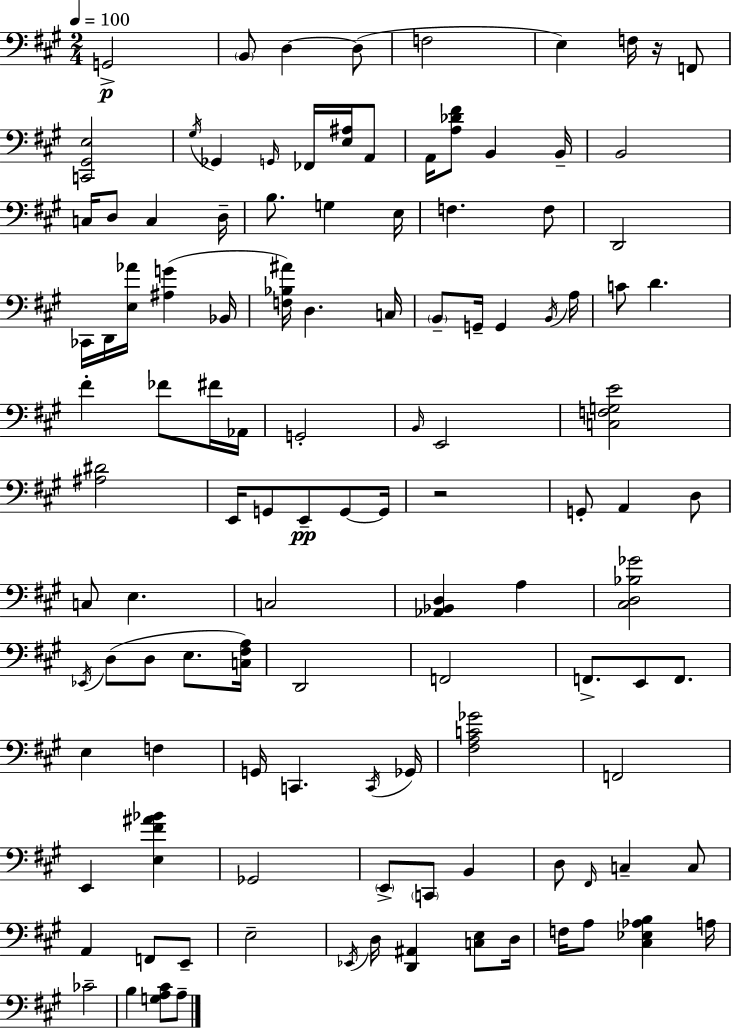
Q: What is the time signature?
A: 2/4